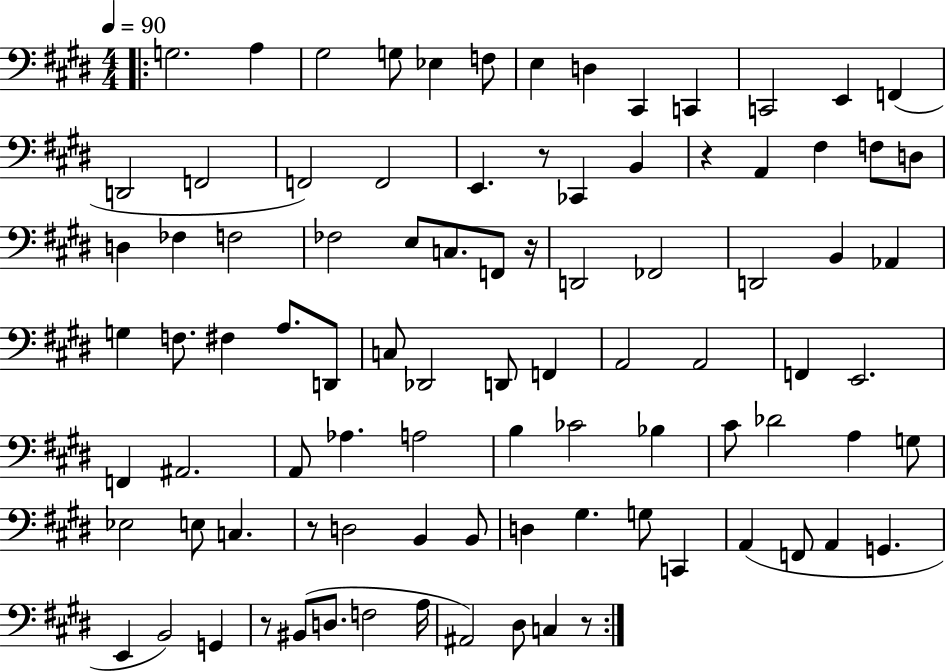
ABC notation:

X:1
T:
M:4/4
L:1/8
Q:1/4=90
K:E clef=bass
|: =G,6 A,2 | G,4 =G, _E,2 =F, | E,2 =D,2 C,,2 =C,,2 | =C,,4 E,,2 (=F,,2 |
=D,,4 =F,,4 | =F,,4) =F,,4 | E,,3 z _C,,2 B,,2 | z2 A,,2 F,2 =F, =D, |
=D,2 _F,2 =F,4 | _F,4 E, =C,3/2 =F,, z/2 | =D,,4 _F,,4 | =D,,4 B,,2 _A,,2 |
=G,2 =F,3/2 ^F,2 A,3/2 =D,, | =C, _D,,4 =D,, =F,,2 | A,,4 A,,4 | =F,,2 E,,6 |
=F,,2 ^A,,6 | A,, _A,3 =A,4 | B,2 _C4 _B,2 | C _D4 A,2 =G, |
_E,4 =E, =C,3 | z =D,4 B,,2 B,, | =D,2 G,3 =G, =C,,2 | (A,,2 =F,, A,,2 =G,,3 |
E,,2 B,,4) =G,,2 | z (^B,, =D,3/2 =F,4 A,/2 | ^A,,4) D, =C,2 z :|